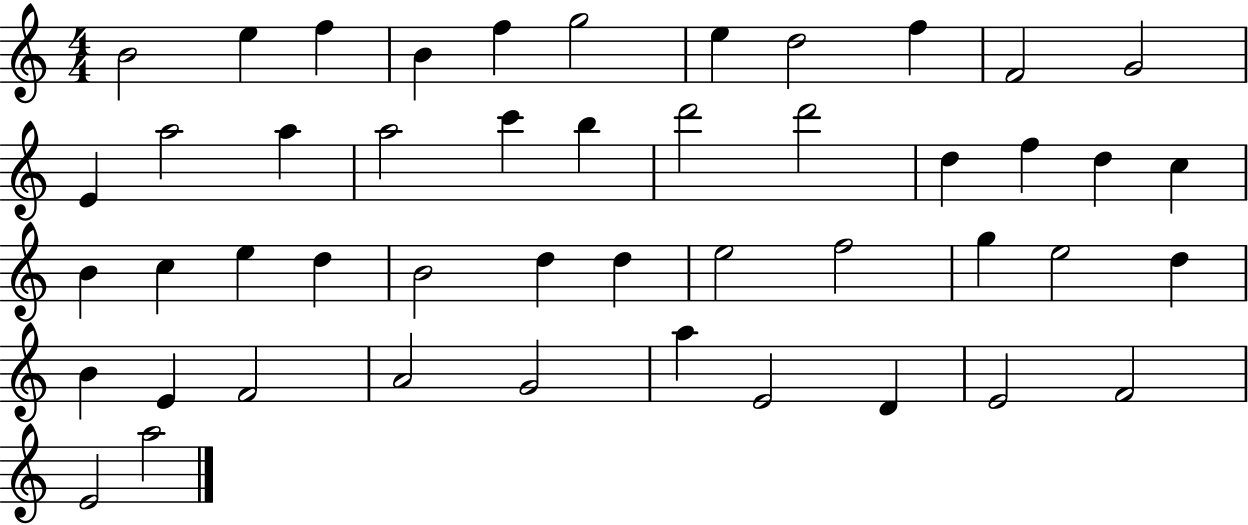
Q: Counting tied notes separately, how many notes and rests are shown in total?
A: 47